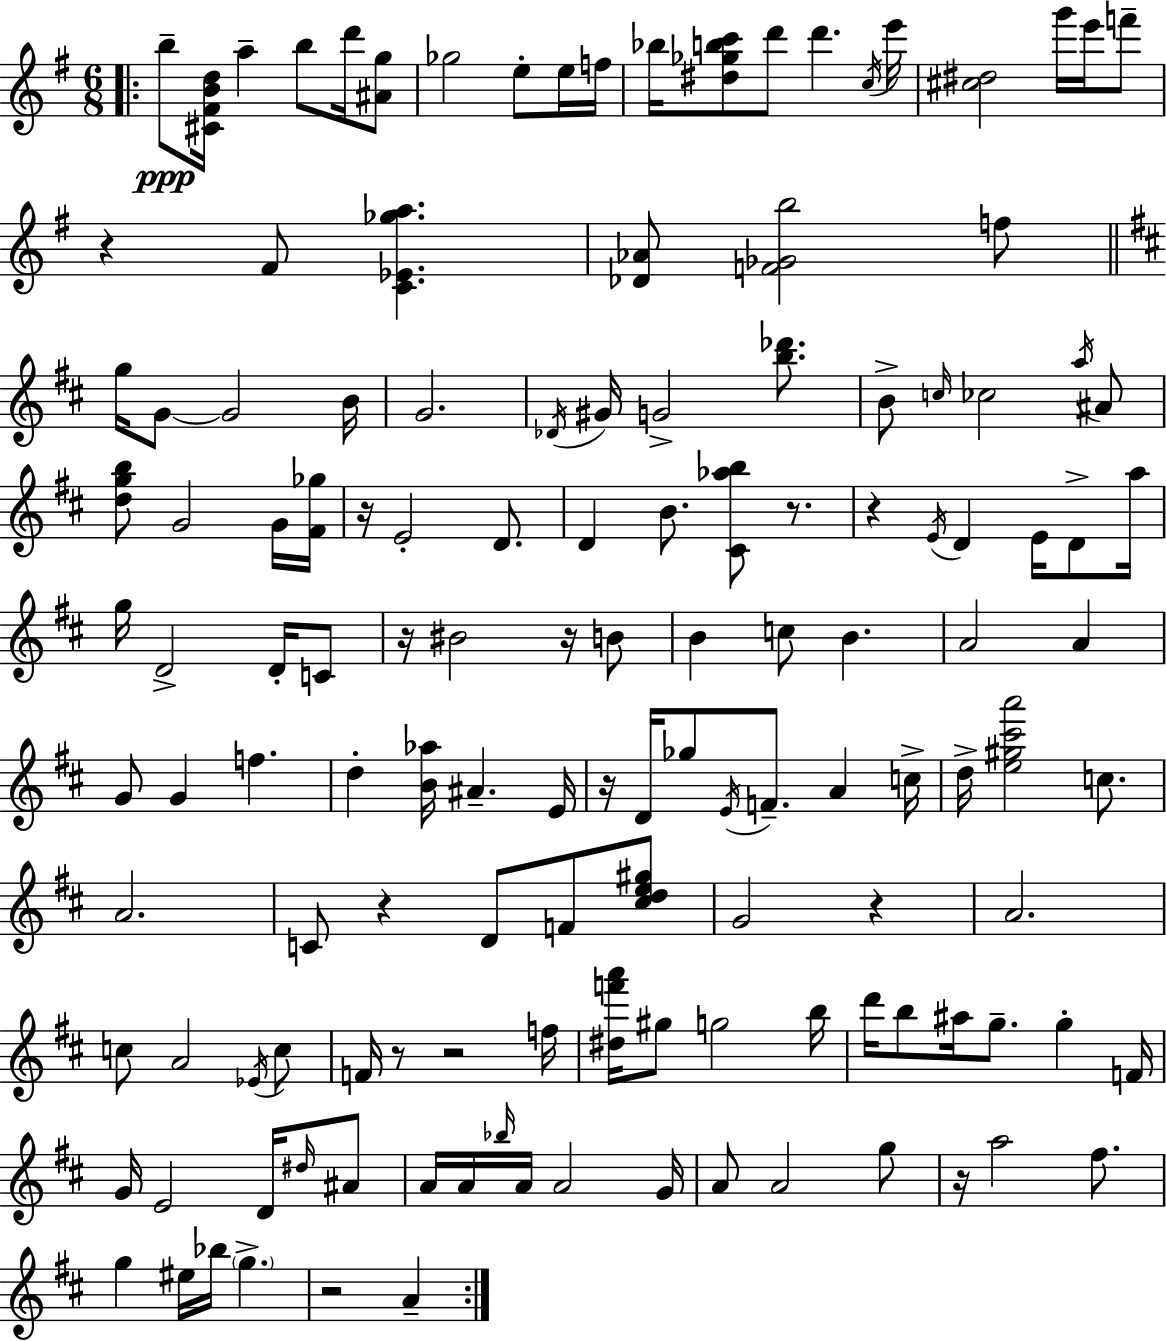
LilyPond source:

{
  \clef treble
  \numericTimeSignature
  \time 6/8
  \key g \major
  \repeat volta 2 { \bar ".|:" b''8--\ppp <cis' fis' b' d''>16 a''4-- b''8 d'''16 <ais' g''>8 | ges''2 e''8-. e''16 f''16 | bes''16 <dis'' ges'' b'' c'''>8 d'''8 d'''4. \acciaccatura { c''16 } e'''16 | <cis'' dis''>2 g'''16 e'''16 f'''8-- | \break r4 fis'8 <c' ees' ges'' a''>4. | <des' aes'>8 <f' ges' b''>2 f''8 | \bar "||" \break \key b \minor g''16 g'8~ g'2 b'16 | g'2. | \acciaccatura { des'16 } gis'16 g'2-> <b'' des'''>8. | b'8-> \grace { c''16 } ces''2 \acciaccatura { a''16 } ais'8 | \break <d'' g'' b''>8 g'2 g'16 <fis' ges''>16 | r16 e'2-. d'8. | d'4 b'8. <cis' aes'' b''>8 r8. | r4 \acciaccatura { e'16 } d'4 e'16 d'8-> a''16 | \break g''16 d'2-> d'16-. c'8 | r16 bis'2 r16 b'8 | b'4 c''8 b'4. | a'2 a'4 | \break g'8 g'4 f''4. | d''4-. <b' aes''>16 ais'4.-- e'16 | r16 d'16 ges''8 \acciaccatura { e'16 } f'8.-- a'4 c''16-> | d''16-> <e'' gis'' cis''' a'''>2 c''8. | \break a'2. | c'8 r4 d'8 f'8 <cis'' d'' e'' gis''>8 | g'2 r4 | a'2. | \break c''8 a'2 \acciaccatura { ees'16 } c''8 | f'16 r8 r2 f''16 | <dis'' f''' a'''>16 gis''8 g''2 b''16 | d'''16 b''8 ais''16 g''8.-- g''4-. f'16 | \break g'16 e'2 d'16 \grace { dis''16 } ais'8 | a'16 a'16 \grace { bes''16 } a'16 a'2 g'16 | a'8 a'2 g''8 | r16 a''2 fis''8. | \break g''4 eis''16 bes''16 \parenthesize g''4.-> | r2 a'4-- | }
}